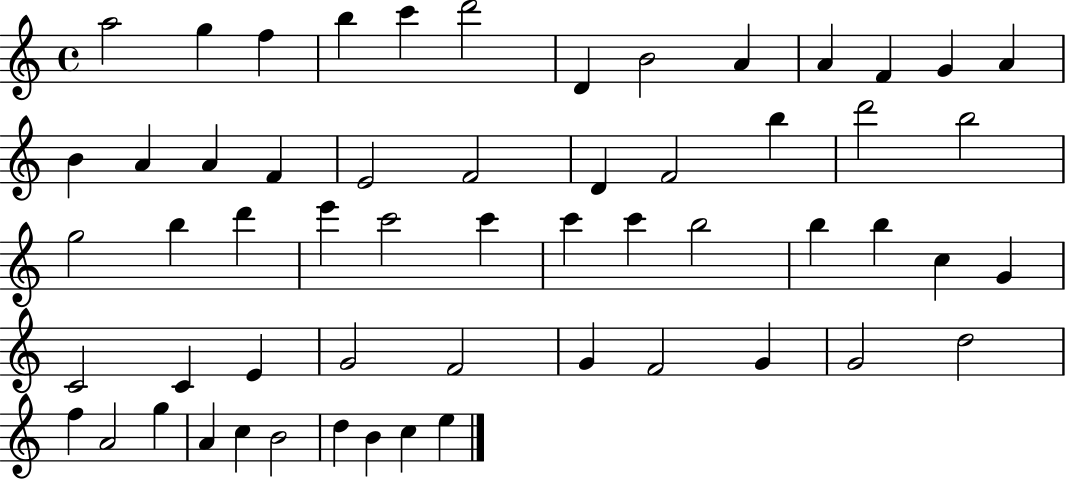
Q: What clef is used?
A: treble